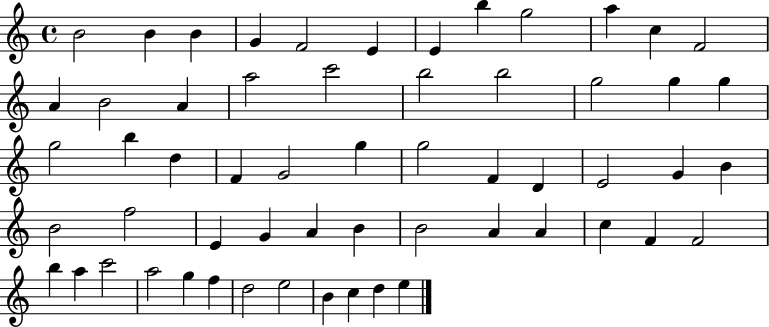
X:1
T:
M:C
L:1/8
K:C
B4 B2 B2 | G2 F4 E2 | E2 b2 g4 | a2 c2 F4 |
A2 B4 A2 | a4 c'4 | b4 b4 | g4 g2 g2 |
g4 b2 d2 | F2 G4 g2 | g4 F2 D2 | E4 G2 B2 |
B4 f4 | E2 G2 A2 B2 | B4 A2 A2 | c2 F2 F4 |
b2 a2 c'4 | a4 g2 f2 | d4 e4 | B2 c2 d2 e2 |]